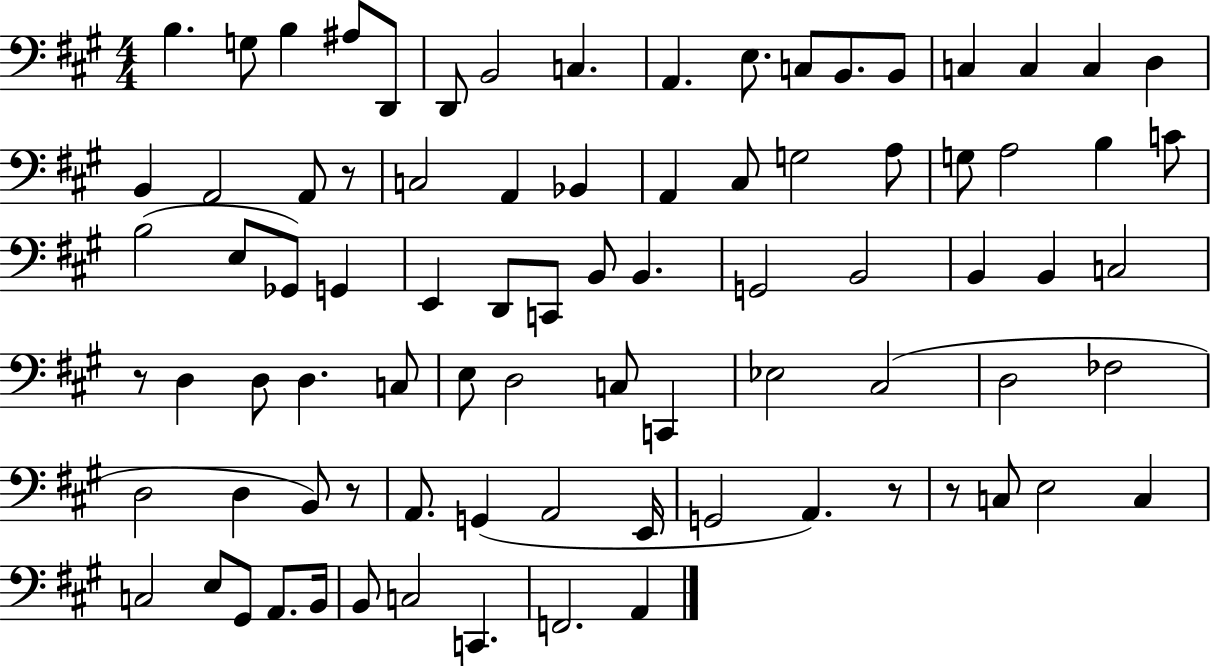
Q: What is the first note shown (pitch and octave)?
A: B3